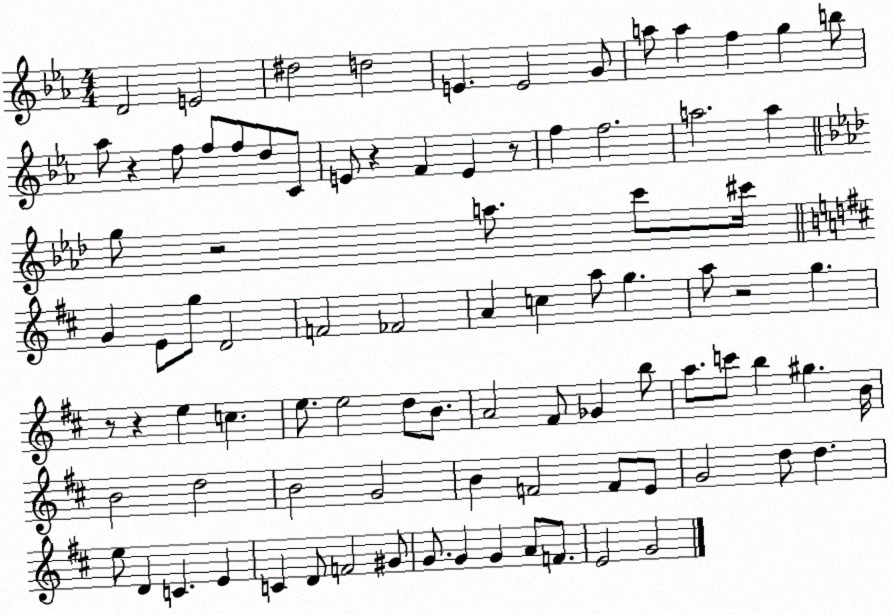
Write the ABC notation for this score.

X:1
T:
M:4/4
L:1/8
K:Eb
D4 =E4 | ^d4 =d4 | =E3 =E4 G | =a =a2 f2 g2 =b |
a z2 f f f d C | =E z2 F2 =E2 z | f2 f6 | =a6 =a2 ||
K:Ab
g z4 =a3/2 c' ^c'/2 ||
K:D
G2 E g D4 | =F4 _F4 | A2 =c2 a g3 | a z4 g3 |
z z2 e2 =c3 | e3/2 e4 d B3/2 | A4 F _G2 b | a3/2 =c' b2 ^g3 B/2 |
B4 d4 | B4 G4 | B2 =F4 =F E | G4 d d3 |
e D2 =C3 E2 | =C2 D =F4 ^G | G3/2 G2 G2 A =F3/2 | E4 G4 |]